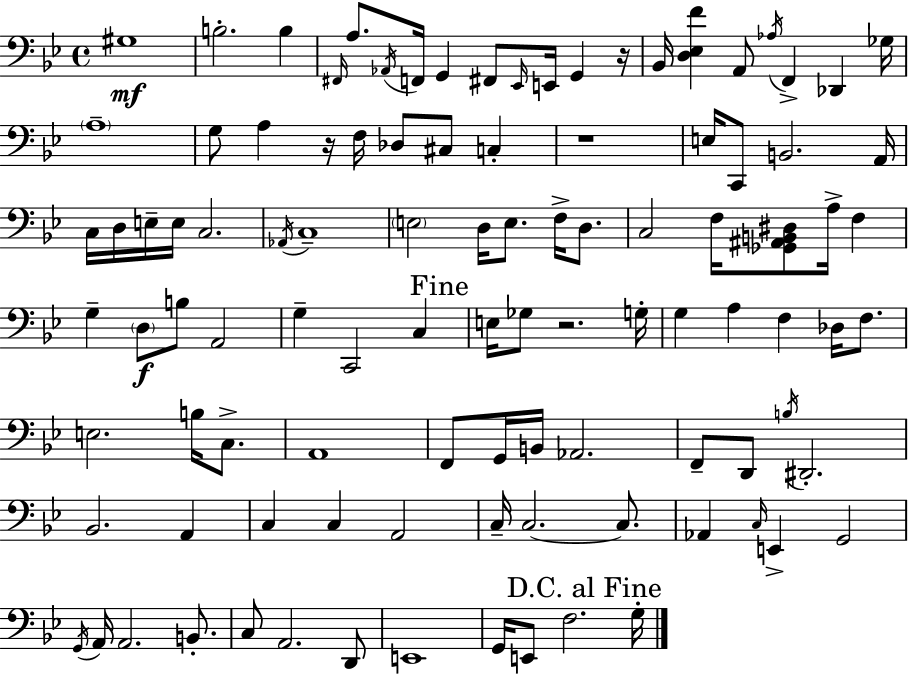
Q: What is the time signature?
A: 4/4